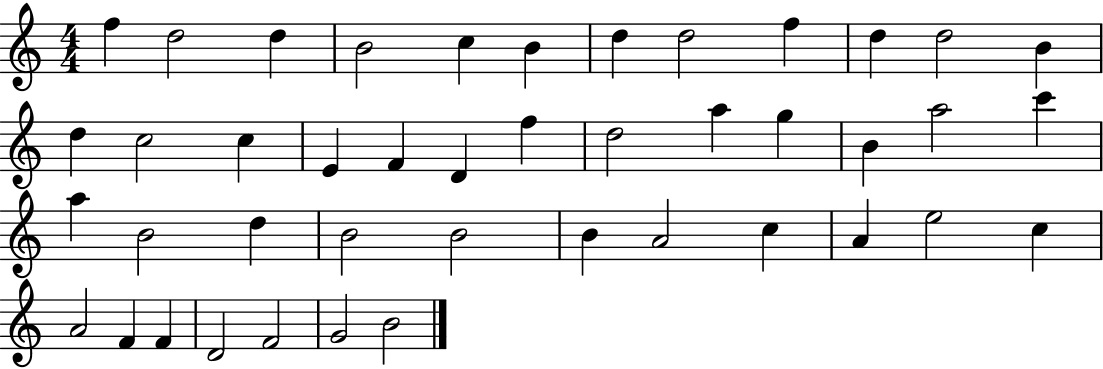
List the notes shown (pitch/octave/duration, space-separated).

F5/q D5/h D5/q B4/h C5/q B4/q D5/q D5/h F5/q D5/q D5/h B4/q D5/q C5/h C5/q E4/q F4/q D4/q F5/q D5/h A5/q G5/q B4/q A5/h C6/q A5/q B4/h D5/q B4/h B4/h B4/q A4/h C5/q A4/q E5/h C5/q A4/h F4/q F4/q D4/h F4/h G4/h B4/h